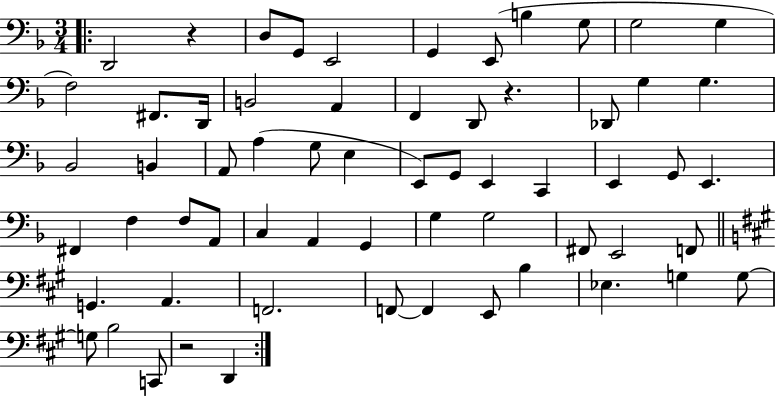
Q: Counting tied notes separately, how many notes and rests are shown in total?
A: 62